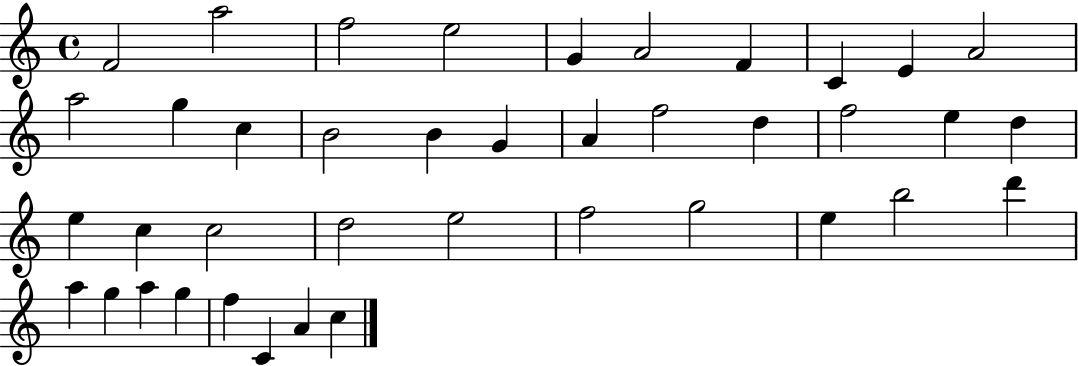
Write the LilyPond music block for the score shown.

{
  \clef treble
  \time 4/4
  \defaultTimeSignature
  \key c \major
  f'2 a''2 | f''2 e''2 | g'4 a'2 f'4 | c'4 e'4 a'2 | \break a''2 g''4 c''4 | b'2 b'4 g'4 | a'4 f''2 d''4 | f''2 e''4 d''4 | \break e''4 c''4 c''2 | d''2 e''2 | f''2 g''2 | e''4 b''2 d'''4 | \break a''4 g''4 a''4 g''4 | f''4 c'4 a'4 c''4 | \bar "|."
}